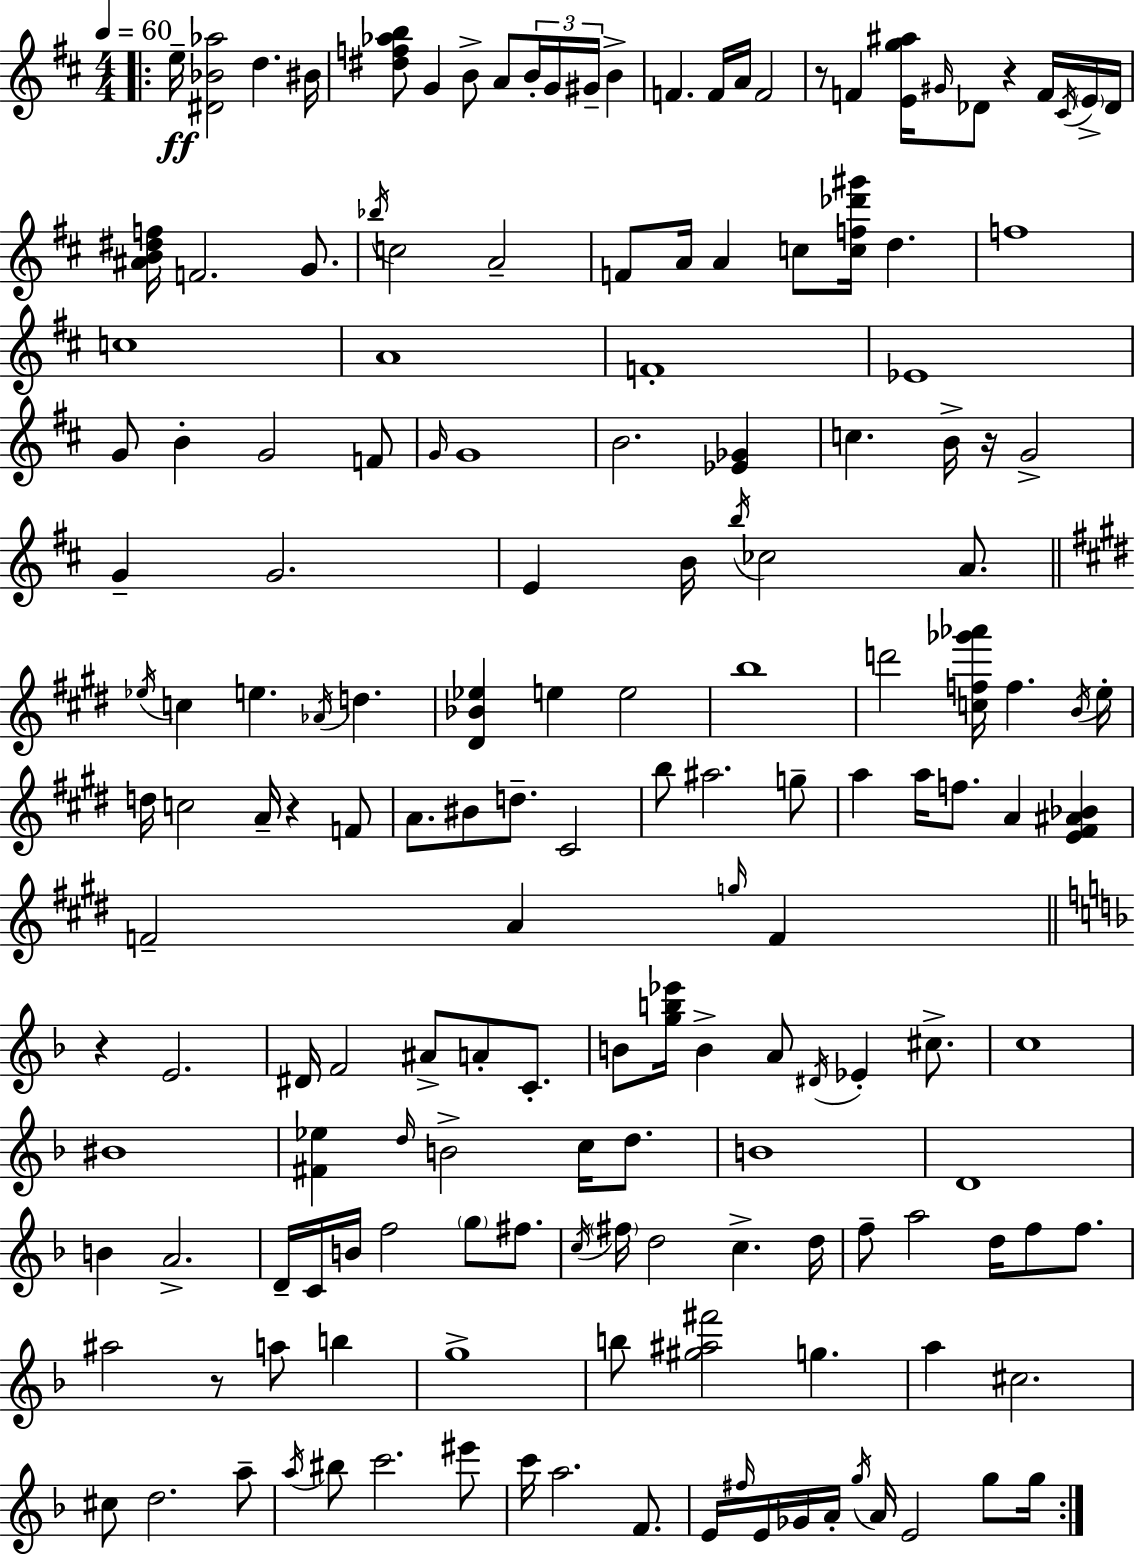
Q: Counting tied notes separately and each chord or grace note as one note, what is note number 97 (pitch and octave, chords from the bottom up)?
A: A#4